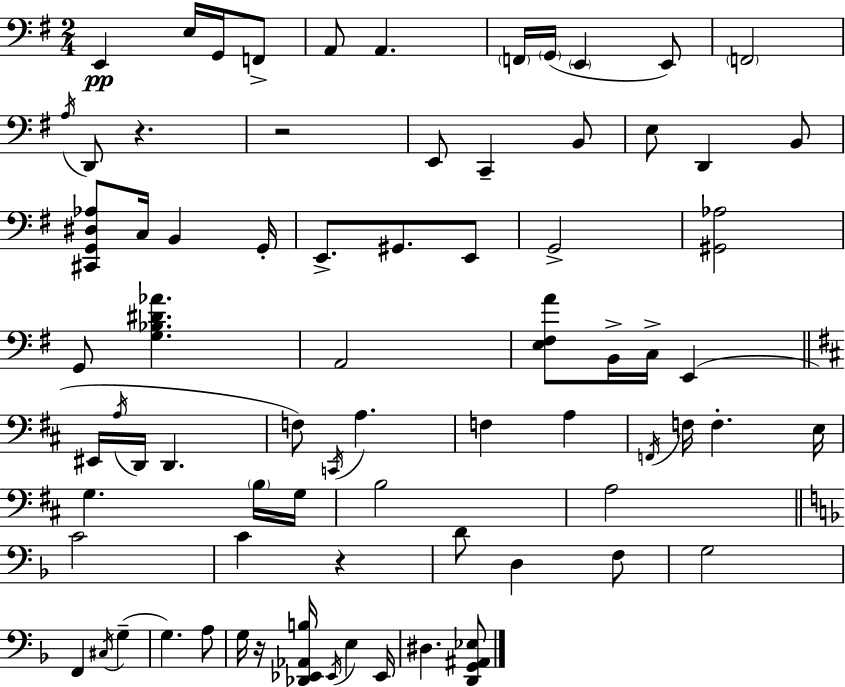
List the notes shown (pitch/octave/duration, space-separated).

E2/q E3/s G2/s F2/e A2/e A2/q. F2/s G2/s E2/q E2/e F2/h {A3/s} D2/e R/q. R/h E2/e C2/q B2/e E3/e D2/q B2/e [C#2,G2,D#3,Ab3]/e C3/s B2/q G2/s E2/e. G#2/e. E2/e G2/h [G#2,Ab3]/h G2/e [G3,Bb3,D#4,Ab4]/q. A2/h [E3,F#3,A4]/e B2/s C3/s E2/q E#2/s {A3/s} D2/s D2/q. F3/e {C2/s} A3/q. F3/q A3/q {F2/s} F3/s F3/q. E3/s G3/q. B3/s G3/s B3/h A3/h C4/h C4/q R/q D4/e D3/q F3/e G3/h F2/q {C#3/s} G3/q G3/q. A3/e G3/s R/s [Db2,Eb2,Ab2,B3]/s {Eb2/s} E3/q Eb2/s D#3/q. [D2,G2,A#2,Eb3]/e